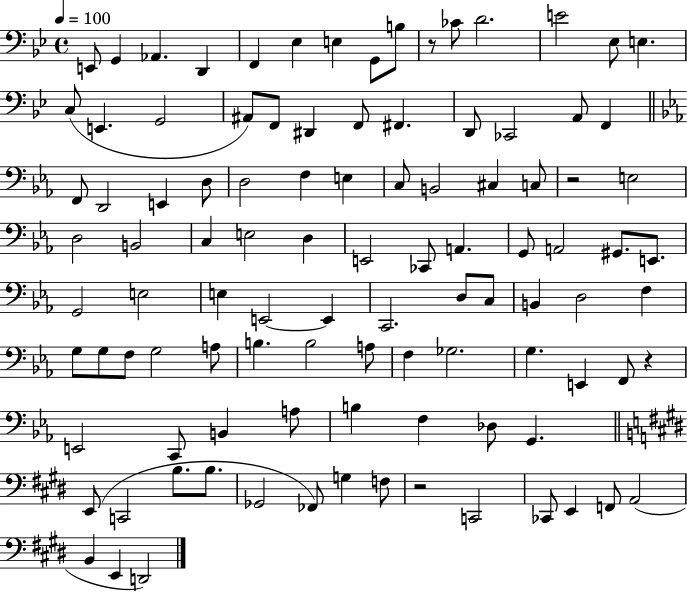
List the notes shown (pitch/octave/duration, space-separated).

E2/e G2/q Ab2/q. D2/q F2/q Eb3/q E3/q G2/e B3/e R/e Cb4/e D4/h. E4/h Eb3/e E3/q. C3/e E2/q. G2/h A#2/e F2/e D#2/q F2/e F#2/q. D2/e Cb2/h A2/e F2/q F2/e D2/h E2/q D3/e D3/h F3/q E3/q C3/e B2/h C#3/q C3/e R/h E3/h D3/h B2/h C3/q E3/h D3/q E2/h Cb2/e A2/q. G2/e A2/h G#2/e. E2/e. G2/h E3/h E3/q E2/h E2/q C2/h. D3/e C3/e B2/q D3/h F3/q G3/e G3/e F3/e G3/h A3/e B3/q. B3/h A3/e F3/q Gb3/h. G3/q. E2/q F2/e R/q E2/h C2/e B2/q A3/e B3/q F3/q Db3/e G2/q. E2/e C2/h B3/e. B3/e. Gb2/h Fb2/e G3/q F3/e R/h C2/h Cb2/e E2/q F2/e A2/h B2/q E2/q D2/h